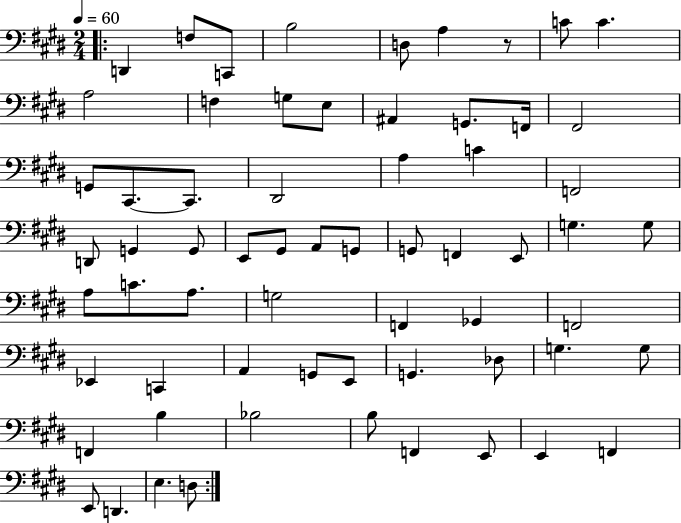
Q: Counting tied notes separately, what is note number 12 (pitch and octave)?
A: E3